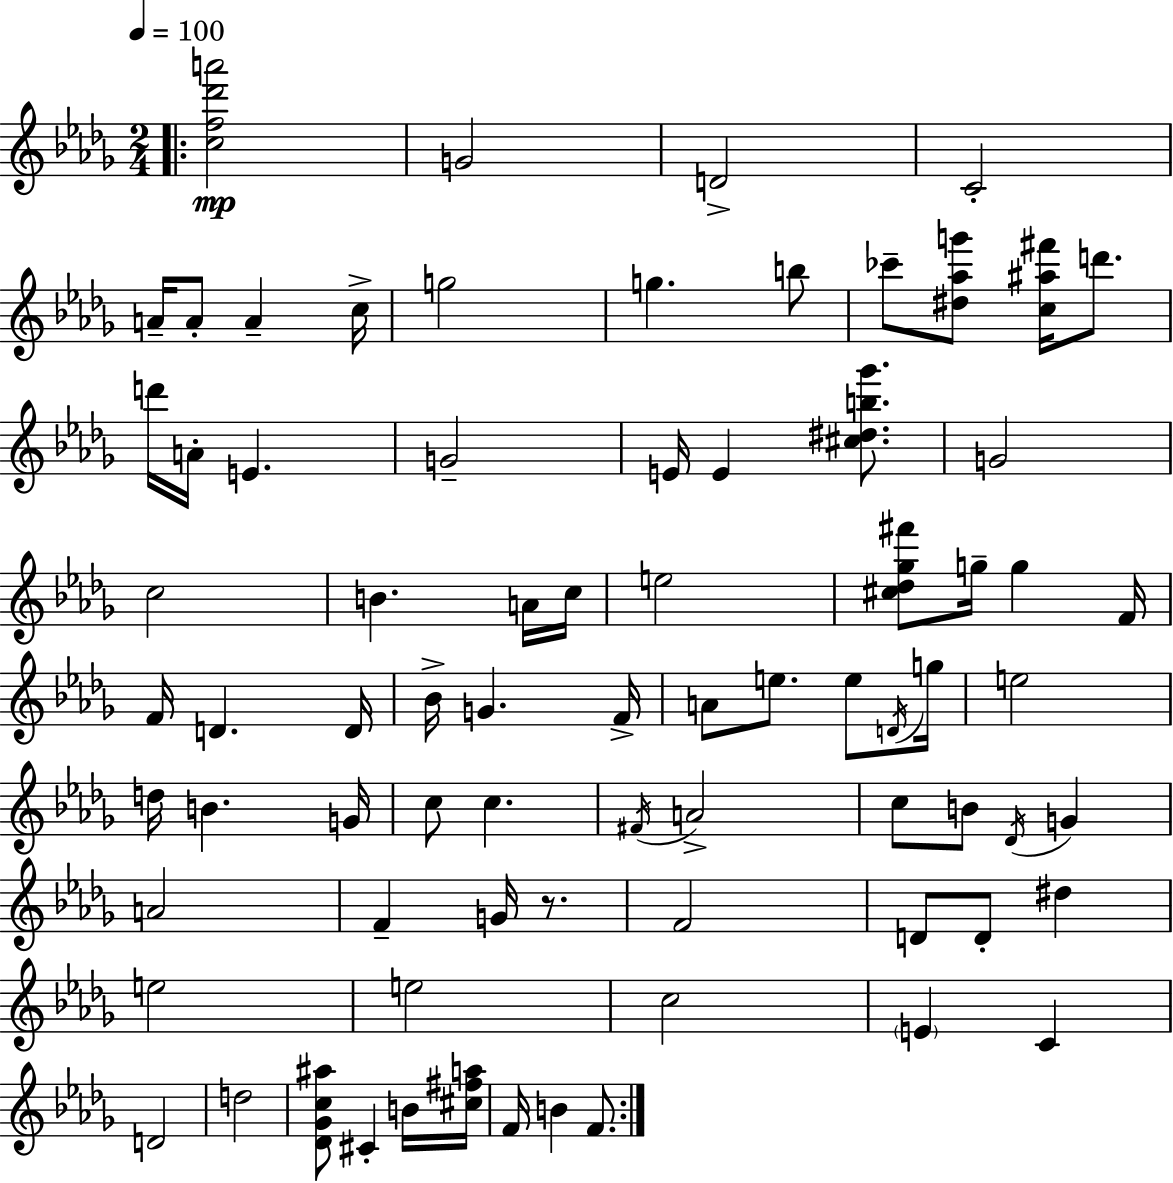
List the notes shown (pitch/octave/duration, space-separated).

[C5,F5,Db6,A6]/h G4/h D4/h C4/h A4/s A4/e A4/q C5/s G5/h G5/q. B5/e Cb6/e [D#5,Ab5,G6]/e [C5,A#5,F#6]/s D6/e. D6/s A4/s E4/q. G4/h E4/s E4/q [C#5,D#5,B5,Gb6]/e. G4/h C5/h B4/q. A4/s C5/s E5/h [C#5,Db5,Gb5,F#6]/e G5/s G5/q F4/s F4/s D4/q. D4/s Bb4/s G4/q. F4/s A4/e E5/e. E5/e {D4/s} G5/s E5/h D5/s B4/q. G4/s C5/e C5/q. {F#4/s} A4/h C5/e B4/e {Db4/s} G4/q A4/h F4/q G4/s R/e. F4/h D4/e D4/e D#5/q E5/h E5/h C5/h E4/q C4/q D4/h D5/h [Db4,Gb4,C5,A#5]/e C#4/q B4/s [C#5,F#5,A5]/s F4/s B4/q F4/e.